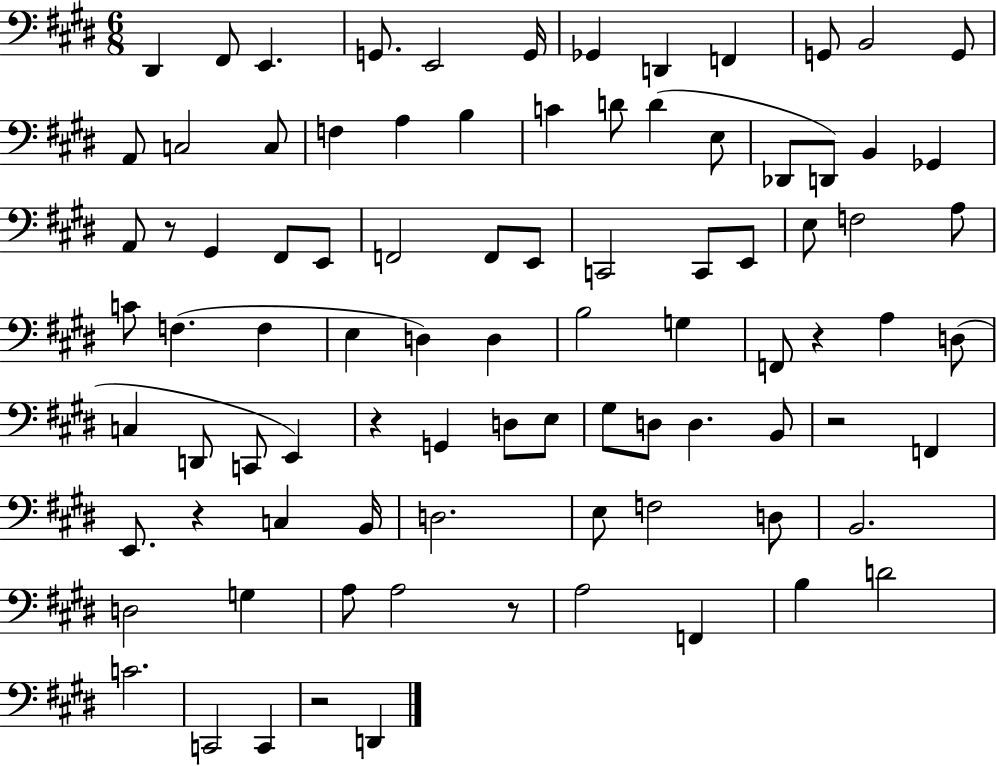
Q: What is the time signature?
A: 6/8